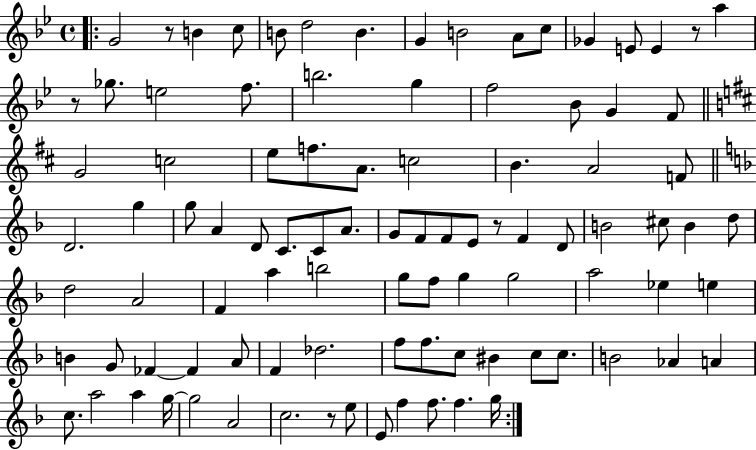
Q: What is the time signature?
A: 4/4